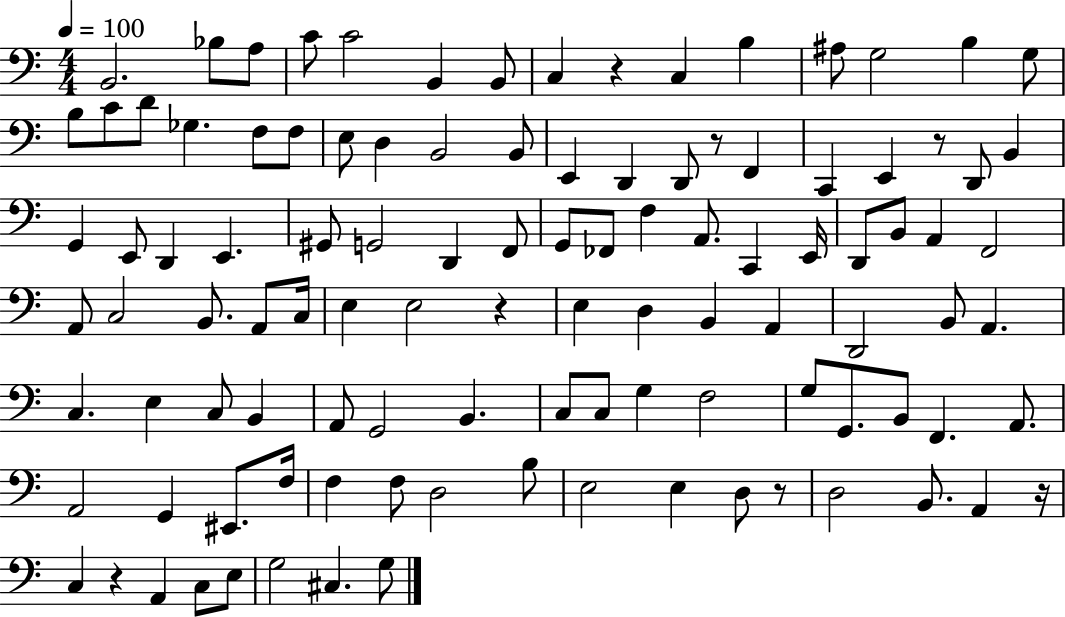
B2/h. Bb3/e A3/e C4/e C4/h B2/q B2/e C3/q R/q C3/q B3/q A#3/e G3/h B3/q G3/e B3/e C4/e D4/e Gb3/q. F3/e F3/e E3/e D3/q B2/h B2/e E2/q D2/q D2/e R/e F2/q C2/q E2/q R/e D2/e B2/q G2/q E2/e D2/q E2/q. G#2/e G2/h D2/q F2/e G2/e Fb2/e F3/q A2/e. C2/q E2/s D2/e B2/e A2/q F2/h A2/e C3/h B2/e. A2/e C3/s E3/q E3/h R/q E3/q D3/q B2/q A2/q D2/h B2/e A2/q. C3/q. E3/q C3/e B2/q A2/e G2/h B2/q. C3/e C3/e G3/q F3/h G3/e G2/e. B2/e F2/q. A2/e. A2/h G2/q E#2/e. F3/s F3/q F3/e D3/h B3/e E3/h E3/q D3/e R/e D3/h B2/e. A2/q R/s C3/q R/q A2/q C3/e E3/e G3/h C#3/q. G3/e